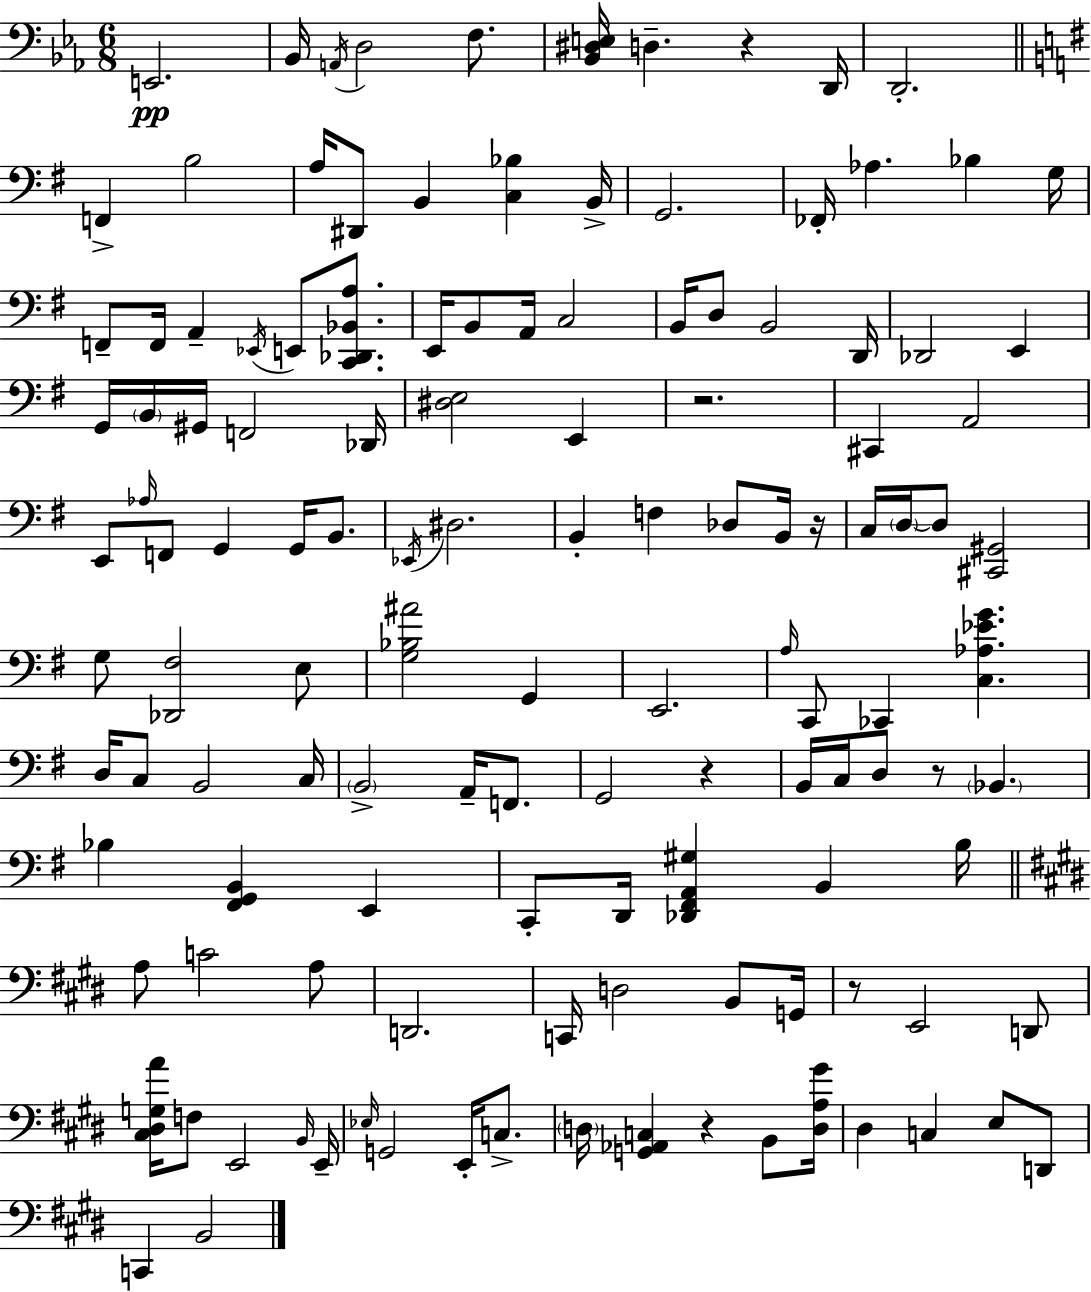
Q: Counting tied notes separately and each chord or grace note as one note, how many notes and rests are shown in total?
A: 128